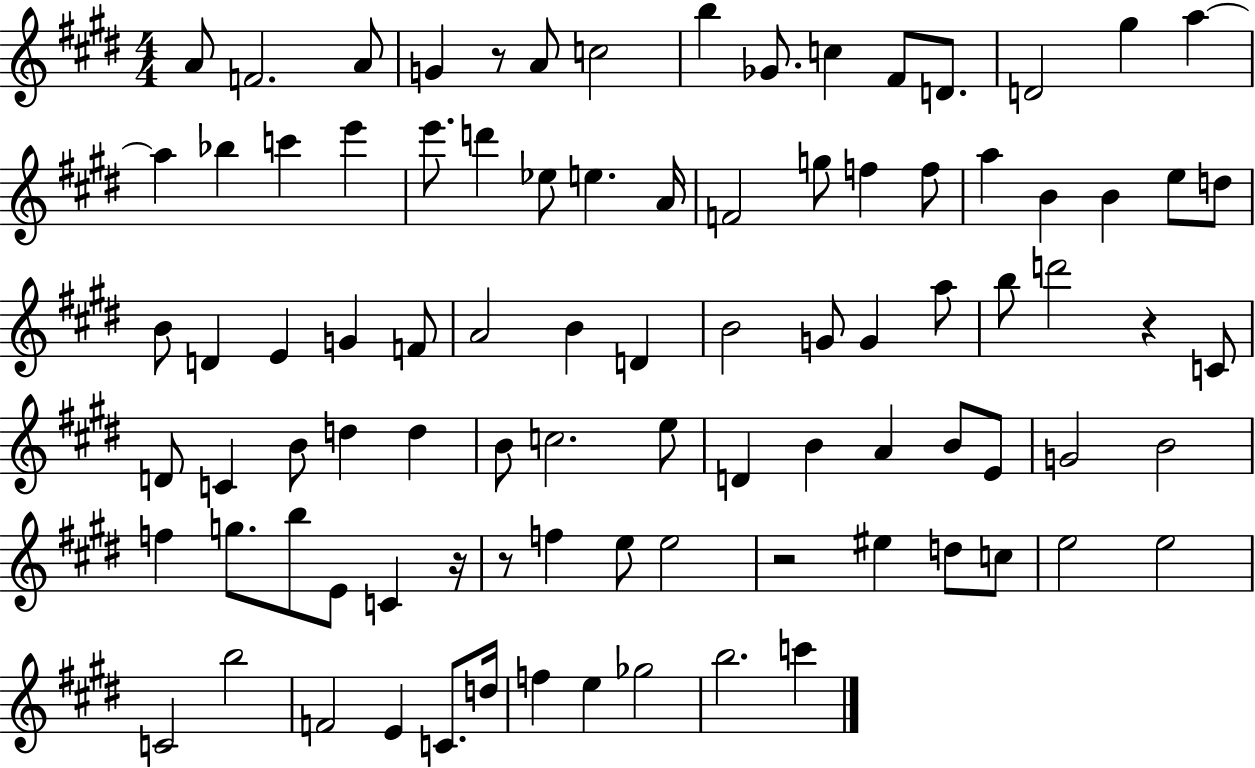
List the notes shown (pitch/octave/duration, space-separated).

A4/e F4/h. A4/e G4/q R/e A4/e C5/h B5/q Gb4/e. C5/q F#4/e D4/e. D4/h G#5/q A5/q A5/q Bb5/q C6/q E6/q E6/e. D6/q Eb5/e E5/q. A4/s F4/h G5/e F5/q F5/e A5/q B4/q B4/q E5/e D5/e B4/e D4/q E4/q G4/q F4/e A4/h B4/q D4/q B4/h G4/e G4/q A5/e B5/e D6/h R/q C4/e D4/e C4/q B4/e D5/q D5/q B4/e C5/h. E5/e D4/q B4/q A4/q B4/e E4/e G4/h B4/h F5/q G5/e. B5/e E4/e C4/q R/s R/e F5/q E5/e E5/h R/h E#5/q D5/e C5/e E5/h E5/h C4/h B5/h F4/h E4/q C4/e. D5/s F5/q E5/q Gb5/h B5/h. C6/q